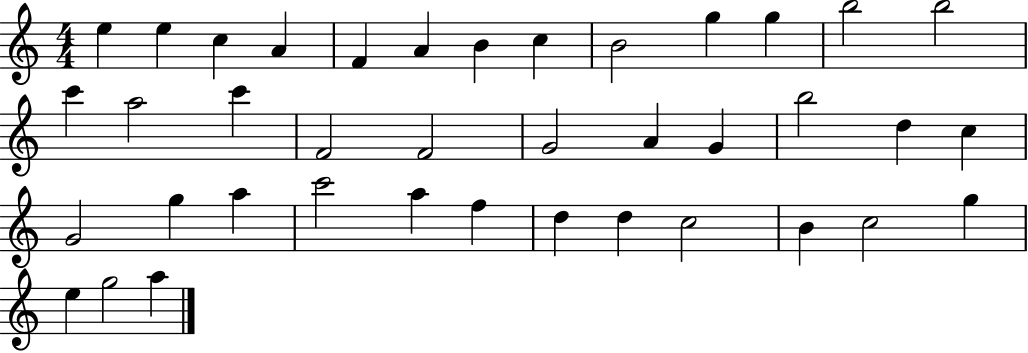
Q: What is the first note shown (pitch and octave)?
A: E5